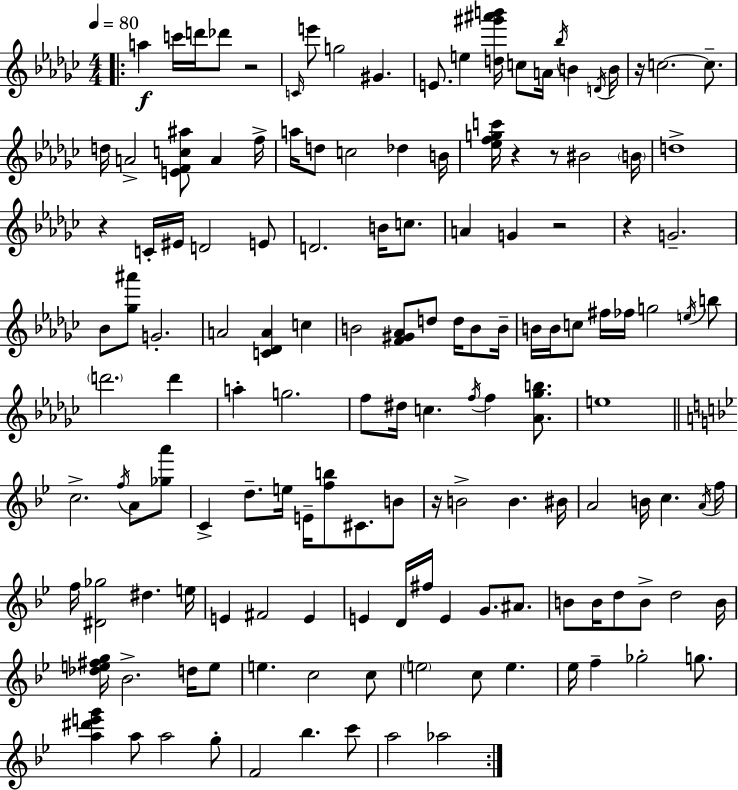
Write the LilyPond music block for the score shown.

{
  \clef treble
  \numericTimeSignature
  \time 4/4
  \key ees \minor
  \tempo 4 = 80
  \repeat volta 2 { \bar ".|:" a''4\f c'''16 d'''16 des'''8 r2 | \grace { c'16 } e'''8 g''2 gis'4. | e'8. e''4 <d'' gis''' ais''' b'''>16 c''8 a'16 \acciaccatura { bes''16 } b'4 \acciaccatura { d'16 } b'16 | r16 c''2.~ c''8.-- | \break d''16 a'2-> <e' f' c'' ais''>8 a'4 f''16-> | a''16 d''8 c''2 des''4 b'16 | <ees'' f'' g'' c'''>16 r4 r8 bis'2 \parenthesize b'16 | d''1-> | \break r4 c'16-. eis'16 d'2 e'8 | d'2. b'16 c''8. | a'4 g'4 r2 | r4 g'2.-- | \break bes'8 <ges'' ais'''>8 g'2.-. | a'2 <c' des' a'>4 c''4 | b'2 <f' gis' aes'>8 d''8 d''16 b'8 b'16-- | b'16 b'16 c''8 fis''16 fes''16 g''2 \acciaccatura { e''16 } b''8 | \break \parenthesize d'''2. d'''4 | a''4-. g''2. | f''8 dis''16 c''4. \acciaccatura { f''16 } f''4 <aes' ges'' b''>8. | e''1 | \break \bar "||" \break \key bes \major c''2.-> \acciaccatura { f''16 } a'8 <ges'' a'''>8 | c'4-> d''8.-- e''16 e'16-- <f'' b''>8 cis'8. b'8 | r16 b'2-> b'4. bis'16 | a'2 b'16 c''4. \acciaccatura { a'16 } f''16 | \break f''16 <dis' ges''>2 dis''4. e''16 | e'4 fis'2 e'4 | e'4 d'16 fis''16 e'4 g'8. ais'8. | b'8 b'16 d''8 b'8-> d''2 b'16 | \break <des'' e'' fis'' g''>16 bes'2.-> d''16 e''8 | e''4. c''2 c''8 | \parenthesize e''2 c''8 e''4. | ees''16 f''4-- ges''2-. g''8. | \break <a'' dis''' e''' g'''>4 a''8 a''2 g''8-. | f'2 bes''4. c'''8 | a''2 aes''2 | }
}